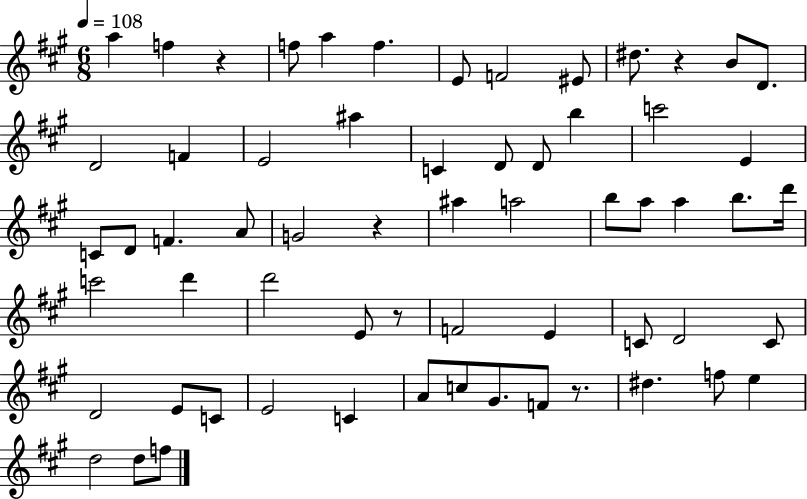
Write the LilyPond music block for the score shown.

{
  \clef treble
  \numericTimeSignature
  \time 6/8
  \key a \major
  \tempo 4 = 108
  a''4 f''4 r4 | f''8 a''4 f''4. | e'8 f'2 eis'8 | dis''8. r4 b'8 d'8. | \break d'2 f'4 | e'2 ais''4 | c'4 d'8 d'8 b''4 | c'''2 e'4 | \break c'8 d'8 f'4. a'8 | g'2 r4 | ais''4 a''2 | b''8 a''8 a''4 b''8. d'''16 | \break c'''2 d'''4 | d'''2 e'8 r8 | f'2 e'4 | c'8 d'2 c'8 | \break d'2 e'8 c'8 | e'2 c'4 | a'8 c''8 gis'8. f'8 r8. | dis''4. f''8 e''4 | \break d''2 d''8 f''8 | \bar "|."
}